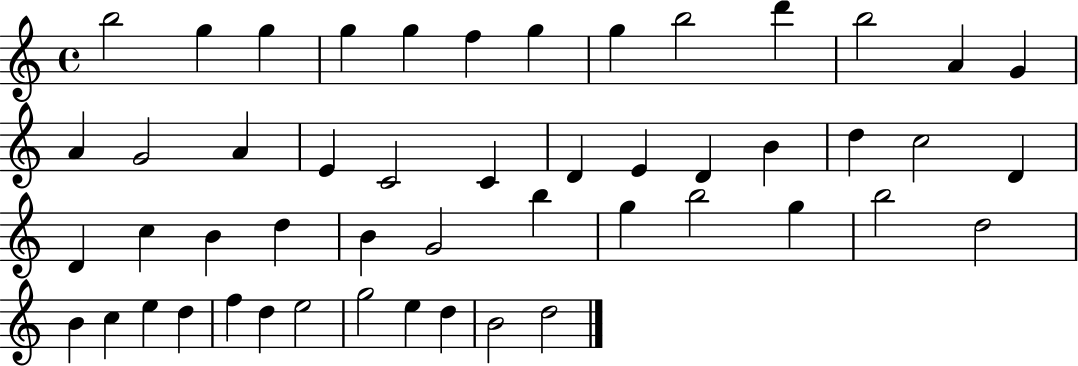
{
  \clef treble
  \time 4/4
  \defaultTimeSignature
  \key c \major
  b''2 g''4 g''4 | g''4 g''4 f''4 g''4 | g''4 b''2 d'''4 | b''2 a'4 g'4 | \break a'4 g'2 a'4 | e'4 c'2 c'4 | d'4 e'4 d'4 b'4 | d''4 c''2 d'4 | \break d'4 c''4 b'4 d''4 | b'4 g'2 b''4 | g''4 b''2 g''4 | b''2 d''2 | \break b'4 c''4 e''4 d''4 | f''4 d''4 e''2 | g''2 e''4 d''4 | b'2 d''2 | \break \bar "|."
}